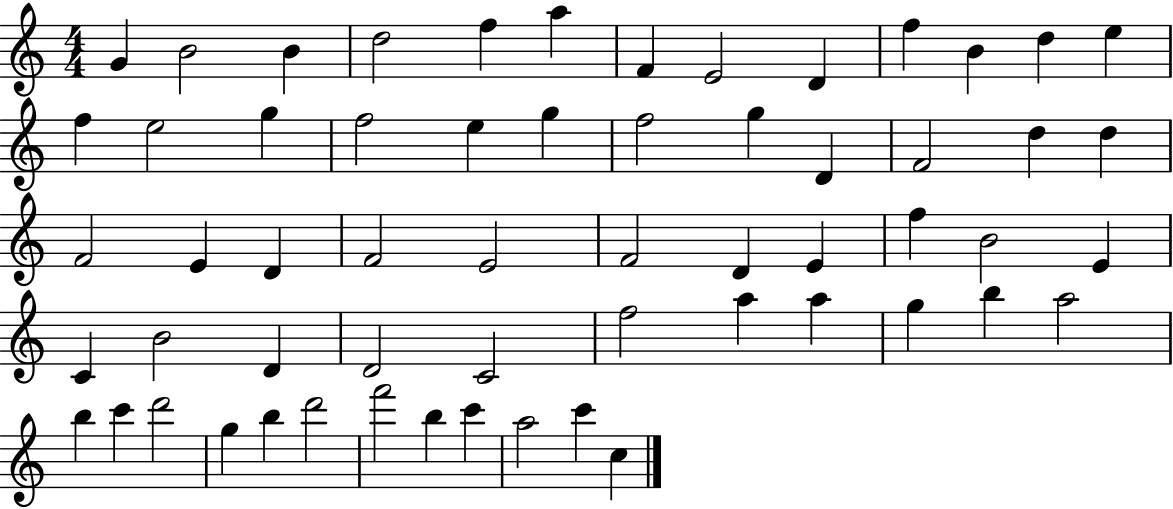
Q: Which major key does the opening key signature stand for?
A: C major